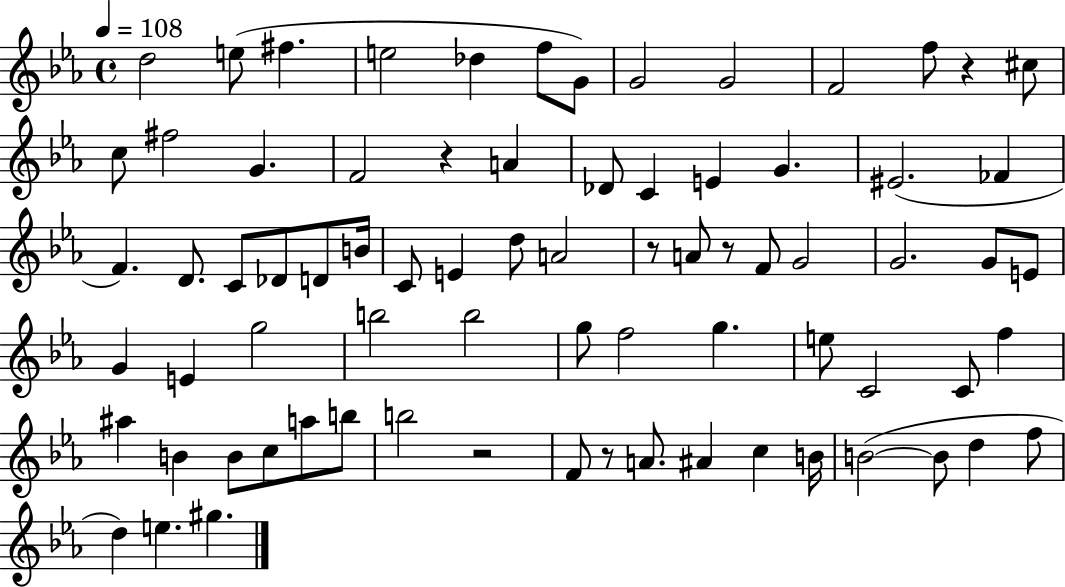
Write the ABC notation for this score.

X:1
T:
M:C
L:1/8
Q:1/4=108
K:Eb
d4 (=e ^f3 | =e4 _d2 f G) | G4 G4 | F4 f z2 ^c |
c ^f4 G3 | F4 z2 =A2 | _D C2 =E2 G3 | (^E6 _F2 |
F3) D3/2 C _D =D =B/2 | C =E2 d =A4 | z =A z F G4 | G6 G =E |
G2 =E2 g4 | =b4 =b4 | g f4 g3 | =e C4 C f2 |
^a2 =B2 =B c =a =b | =b4 z4 | F z =A3/2 ^A2 c2 =B/2 | (=B4- =B d2 f |
d2) =e3 ^g3 |]